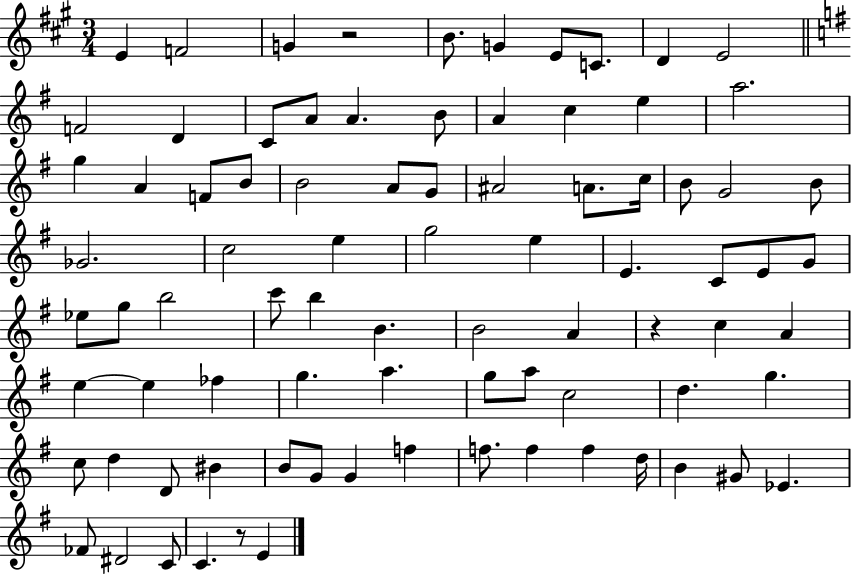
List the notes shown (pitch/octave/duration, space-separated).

E4/q F4/h G4/q R/h B4/e. G4/q E4/e C4/e. D4/q E4/h F4/h D4/q C4/e A4/e A4/q. B4/e A4/q C5/q E5/q A5/h. G5/q A4/q F4/e B4/e B4/h A4/e G4/e A#4/h A4/e. C5/s B4/e G4/h B4/e Gb4/h. C5/h E5/q G5/h E5/q E4/q. C4/e E4/e G4/e Eb5/e G5/e B5/h C6/e B5/q B4/q. B4/h A4/q R/q C5/q A4/q E5/q E5/q Fb5/q G5/q. A5/q. G5/e A5/e C5/h D5/q. G5/q. C5/e D5/q D4/e B#4/q B4/e G4/e G4/q F5/q F5/e. F5/q F5/q D5/s B4/q G#4/e Eb4/q. Fb4/e D#4/h C4/e C4/q. R/e E4/q